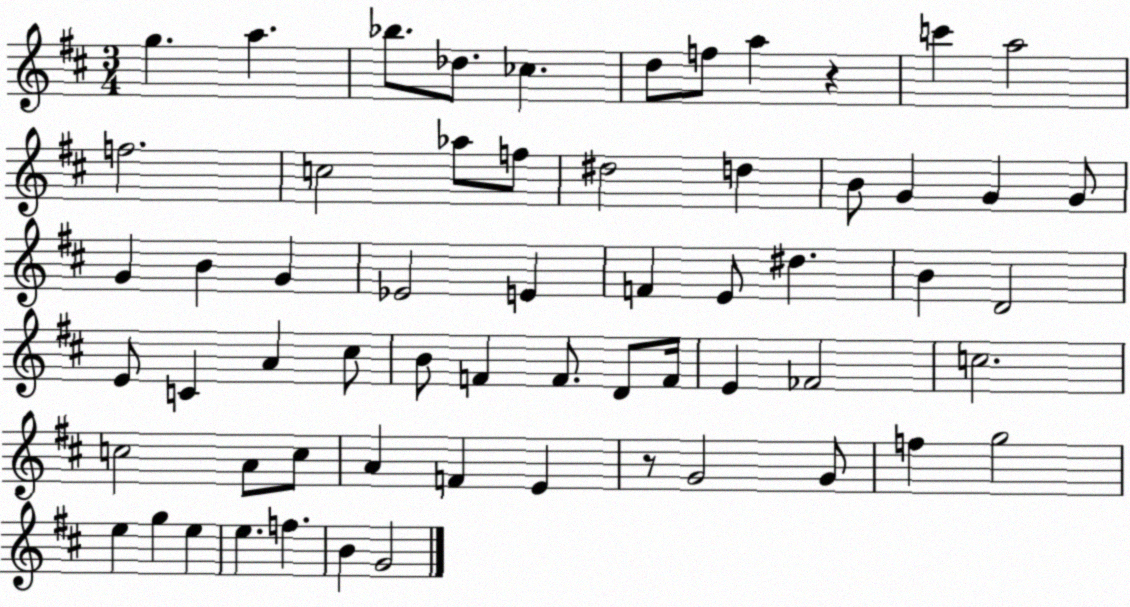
X:1
T:
M:3/4
L:1/8
K:D
g3 a3 | _b3/2 _d3/2 _c3 | d =f a2 z2 | =c'2 a4 |
=f6 | =c4 _a =f | ^d4 =d2 | B G2 G2 G |
G2 B2 G2 | _E4 =E2 | =F2 E ^d3 | B2 D4 |
E =C2 A2 ^c | B =F2 =F3/2 D =F/2 | E2 _F4 | =c6 |
=c4 A =c | A2 =F2 E2 | z G4 G | =f2 g4 |
e2 g2 e2 | e3 =f3 | B2 G4 |]